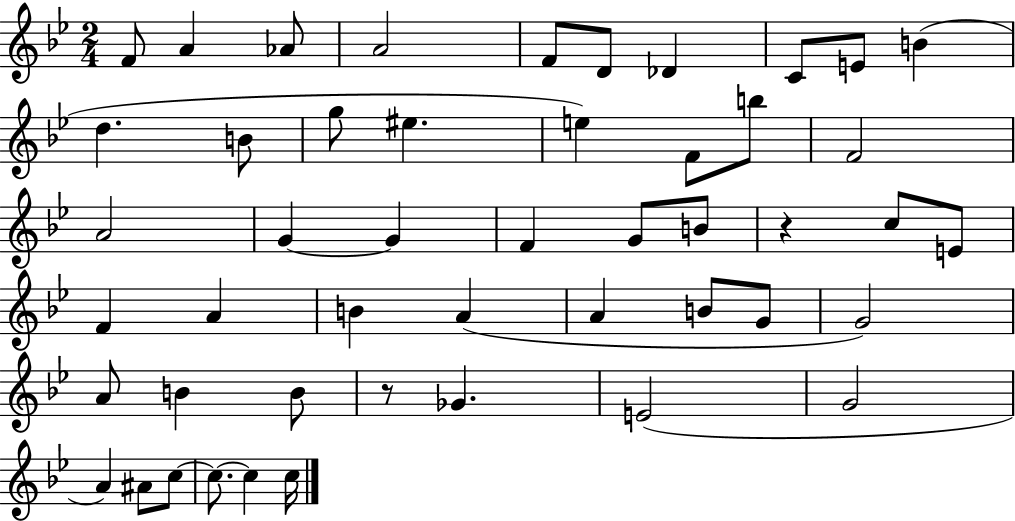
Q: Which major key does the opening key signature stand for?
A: Bb major